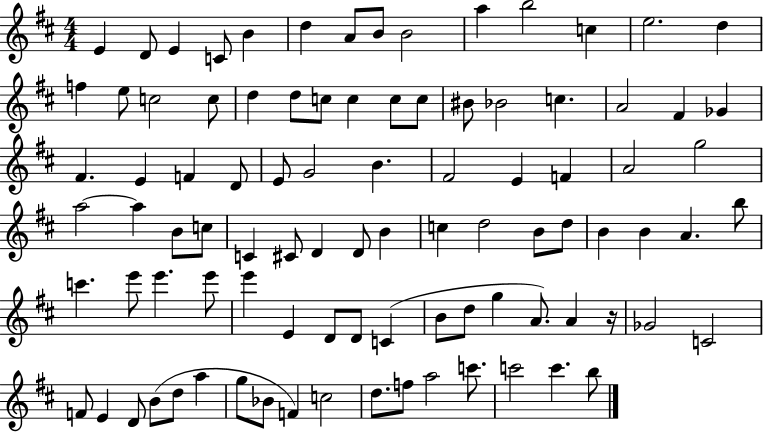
X:1
T:
M:4/4
L:1/8
K:D
E2 D E2 =C B2 | d2 A B B4 | a2 b4 =c2 | e6 d2 |
=f2 e =c4 =c | d2 d =c =c2 =c =c | ^B _B4 =c3 | A4 F2 _G2 |
F3 E2 =F2 D | E G4 B3 | F4 E2 =F2 | A4 g4 |
a4- a2 B =c | =C2 ^C D2 D B2 | =c2 d4 B d | B2 B2 A3 b |
=c'3 e' e'3 e' | e'2 E2 D D (=C2 | B d g2 A3/2) A2 z/2 | _G4 =C4 |
=F E2 D (B d a2 | g _B =F2) =c4 | d3/2 =f a4 =c'3/2 | =c'4 =c'3 b |]